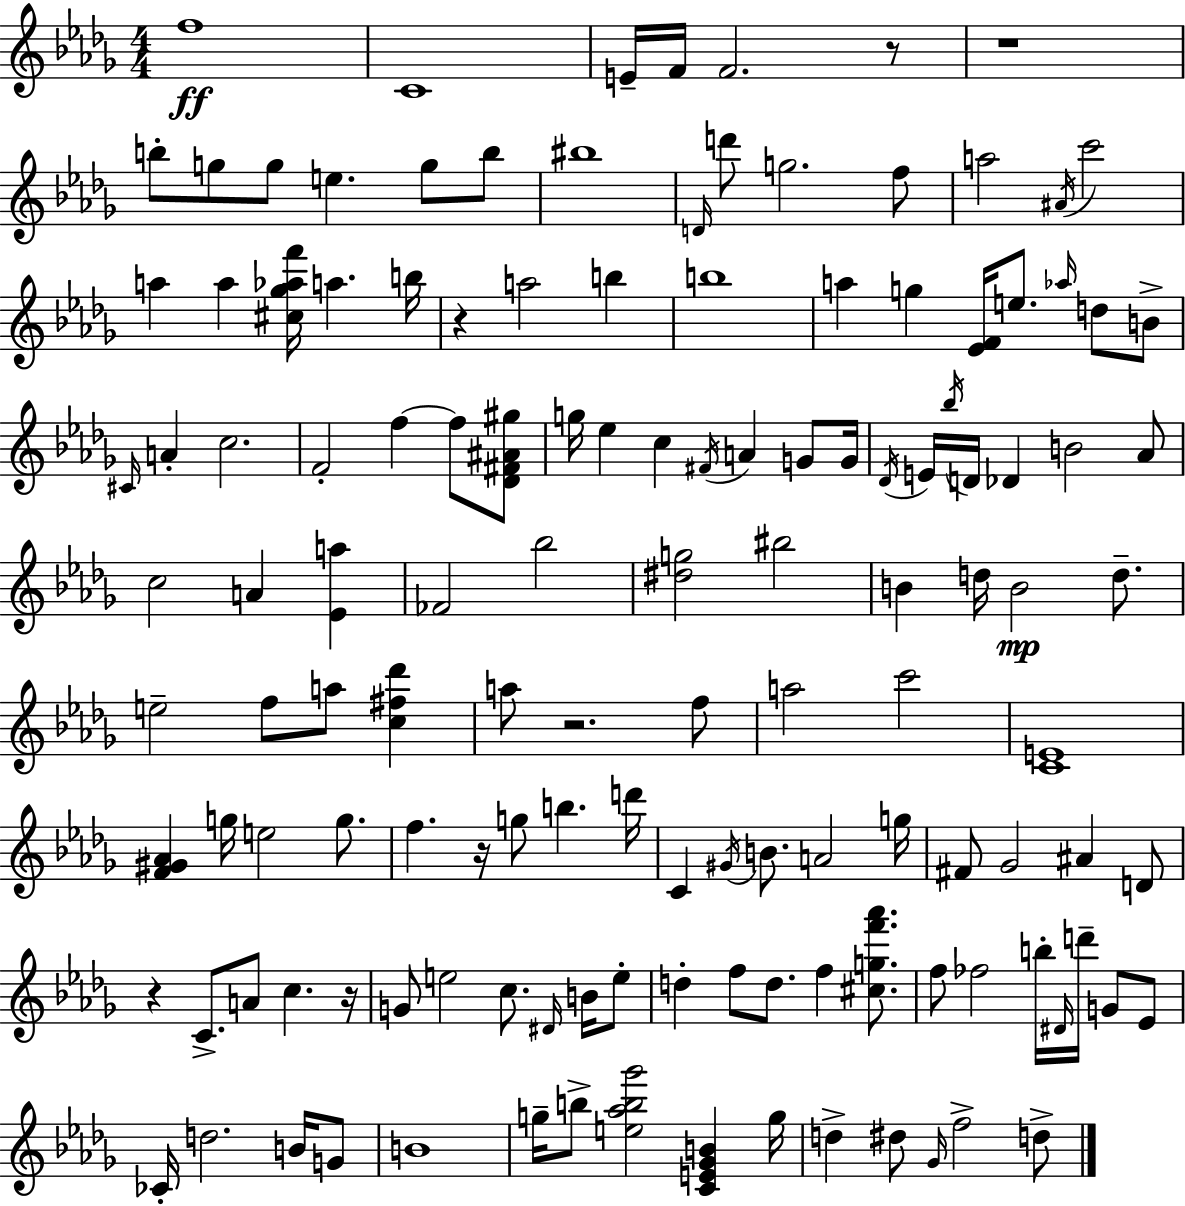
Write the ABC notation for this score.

X:1
T:
M:4/4
L:1/8
K:Bbm
!ff!f8 | C8 | !tenuto!=E/2 F/2 F6 z | z8 |
.=b =g =g =e3 =g =b | ^b8 | {=D/2} =d' =g6 f | =a4 {/^A/2} c'4 |
=a2 =a2 [^cg_af']/2 =a3 =b/2 | z2 =a4 =b2 | =b8 | =a2 =g2 [EF]/2 =e3/2 {_a/2} =d !accent!=B |
{^C/2} .=A2 =c6 | .F4 f2- f [D^F^A^g] | =g/2 e2 c2 {/^F/2} =A2 =G =G/2 | {/D/2} =E/2 {/b/2} =D/2 _D2 =B4 A |
c4 =A2 [E=a]2 | _F4 b4 | [^d=g]4 ^b4 | =B2 =d/2 !mp!=B4 !tenuto!=d3/2 |
!tenuto!=e4 f =a [c^fd']2 | =a z6 f | =a4 c'4 | [C=E]8 |
[F^GA]2 =g/2 =e4 =g3/2 | f3 z/2 =g =b3 =d'/2 | C2 {/^G/2} =B3/2 =A4 =g/2 | ^F G4 ^A2 =D |
z2 !accent!C3/2 =A c3 z/2 | =G =e4 c3/2 {^D/2} =B/2 .=e | .=d2 f =d3/2 f2 [^c=gf'a']3/2 | f _f4 .=b/2 {^D/2} !tenuto!=d'/2 =G E |
._C/2 =d6 =B/2 =G | =B8 | !tenuto!=g/2 !accent!=b [=ea=b_g']4 [C=E_G=B]2 =g/2 | !accent!=d2 ^d {G/2} !accent!f4 !accent!=d |]